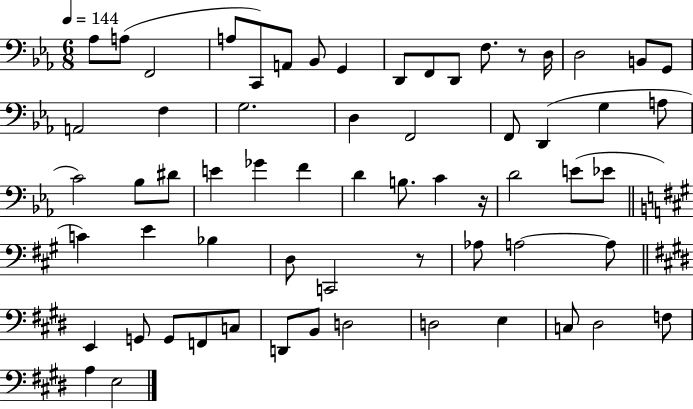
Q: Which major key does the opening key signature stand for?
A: Eb major